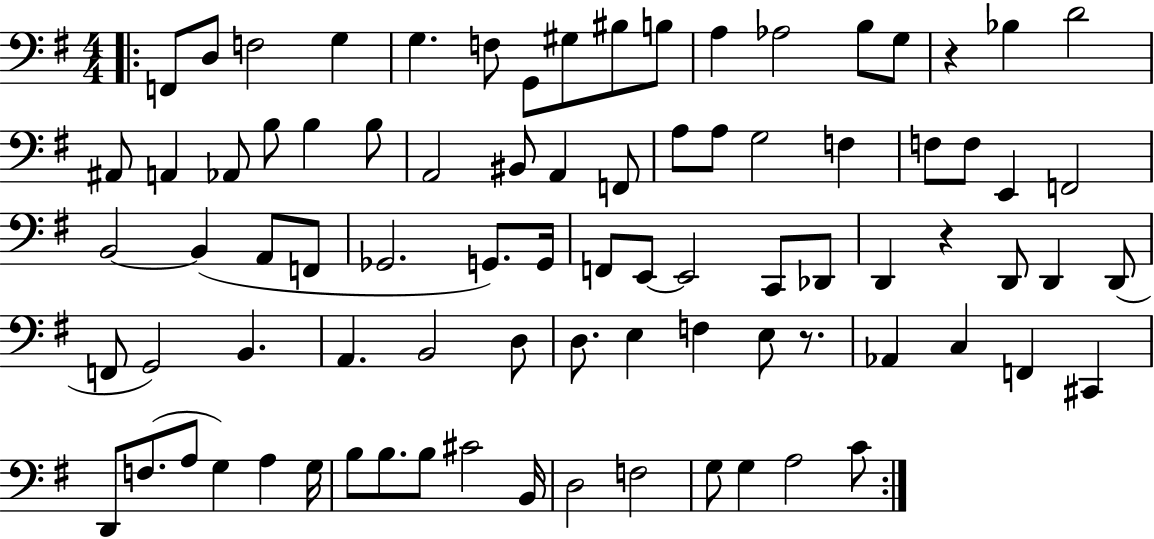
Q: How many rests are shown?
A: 3